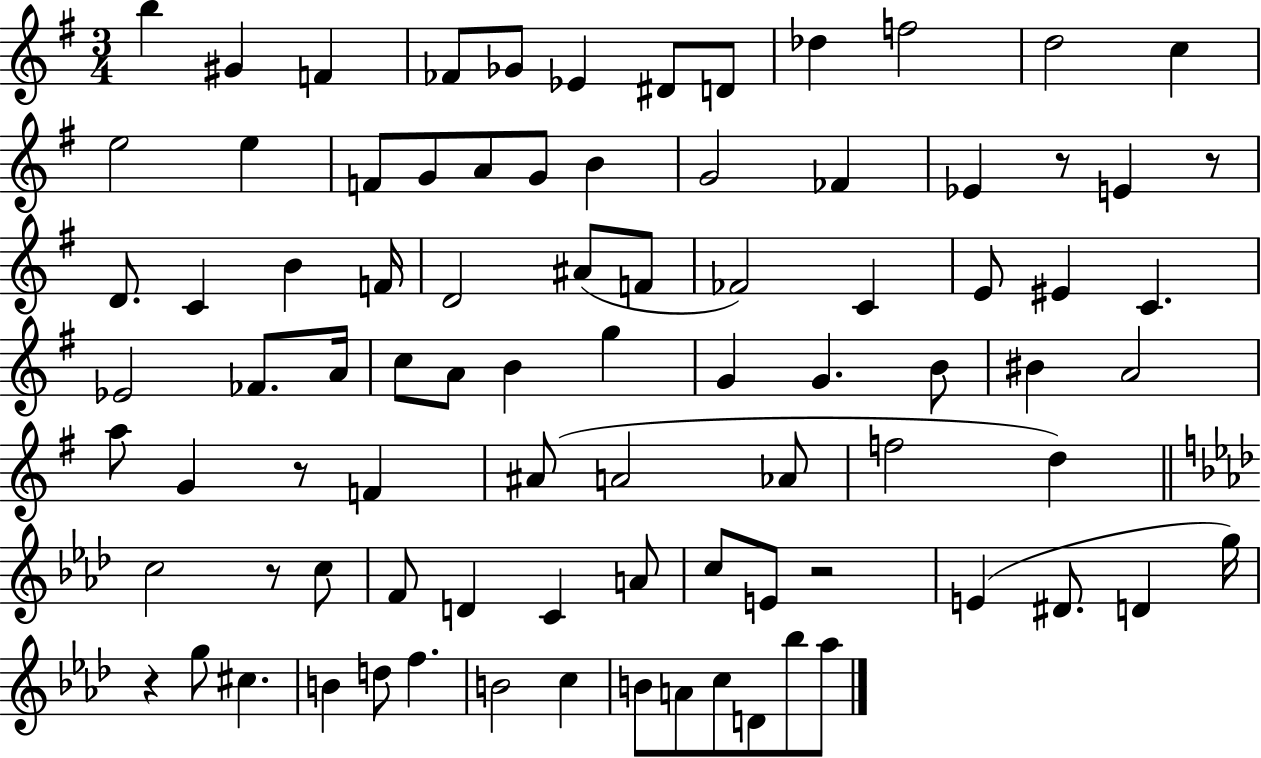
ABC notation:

X:1
T:
M:3/4
L:1/8
K:G
b2 ^G2 =F2 | _F _G _E2 ^D =D | _d2 =f4 | d4 c2 |
e4 e2 | =F G A G B2 | G4 _F2 | _E2 z =E2 z |
D3/2 C2 B2 =F/2 | D4 (^A =F | _F4) C2 | E ^E2 C3 |
_E4 _F3/2 A/2 | c A B2 g2 | G2 G3 B | ^B2 A4 |
a G2 z =F2 | (^A =A4 _A | =f4 d2) ||
K:Fm
c4 z c | F =D2 C2 =A | c =E z4 | (=E2 ^D3/2 =D2 g/2) |
z2 g ^c3 | =B2 =d f3 | =B4 c2 | =B =A c =D _b _a |]